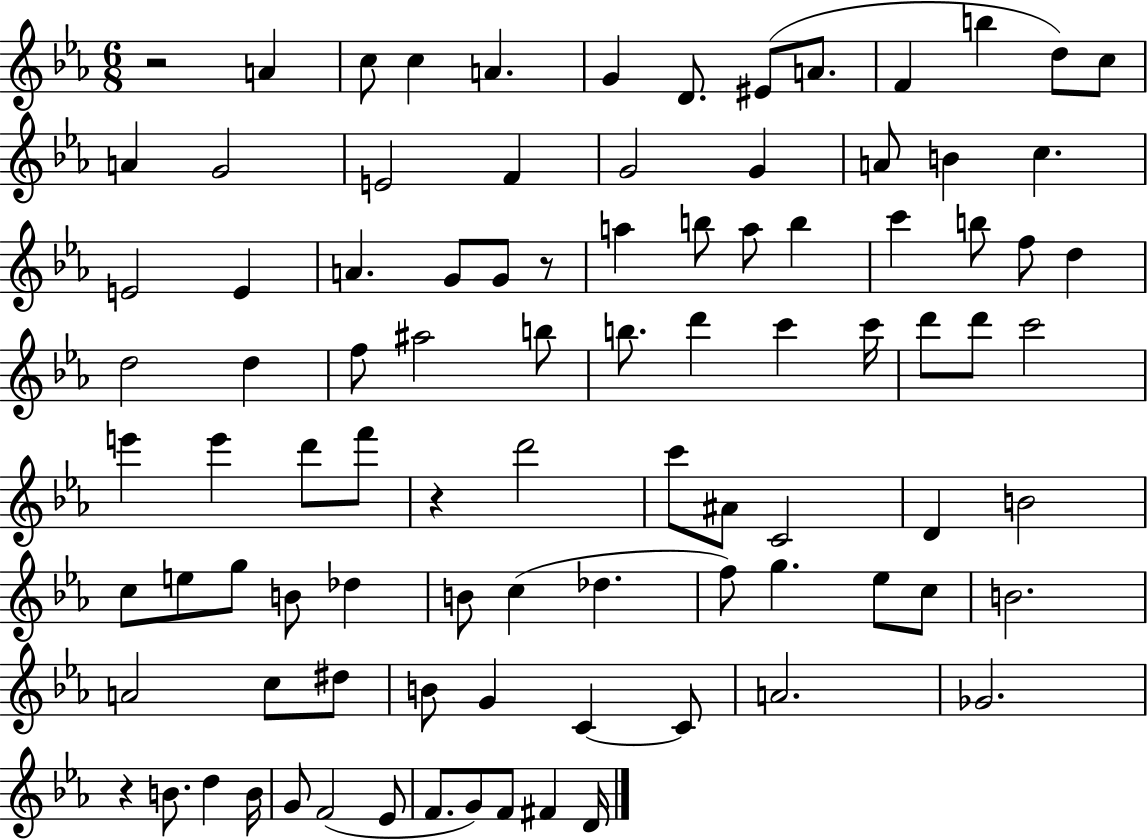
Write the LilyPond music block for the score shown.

{
  \clef treble
  \numericTimeSignature
  \time 6/8
  \key ees \major
  r2 a'4 | c''8 c''4 a'4. | g'4 d'8. eis'8( a'8. | f'4 b''4 d''8) c''8 | \break a'4 g'2 | e'2 f'4 | g'2 g'4 | a'8 b'4 c''4. | \break e'2 e'4 | a'4. g'8 g'8 r8 | a''4 b''8 a''8 b''4 | c'''4 b''8 f''8 d''4 | \break d''2 d''4 | f''8 ais''2 b''8 | b''8. d'''4 c'''4 c'''16 | d'''8 d'''8 c'''2 | \break e'''4 e'''4 d'''8 f'''8 | r4 d'''2 | c'''8 ais'8 c'2 | d'4 b'2 | \break c''8 e''8 g''8 b'8 des''4 | b'8 c''4( des''4. | f''8) g''4. ees''8 c''8 | b'2. | \break a'2 c''8 dis''8 | b'8 g'4 c'4~ c'8 | a'2. | ges'2. | \break r4 b'8. d''4 b'16 | g'8 f'2( ees'8 | f'8. g'8) f'8 fis'4 d'16 | \bar "|."
}